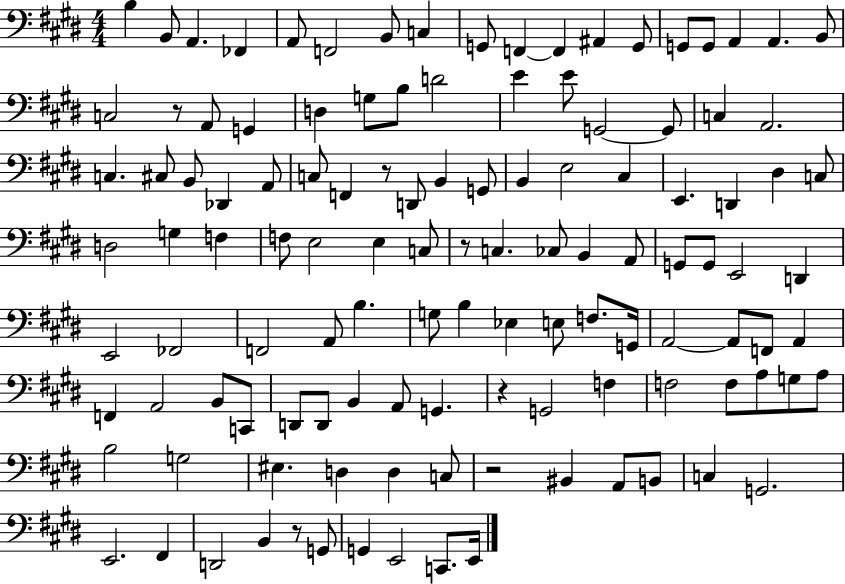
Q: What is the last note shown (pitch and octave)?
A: E2